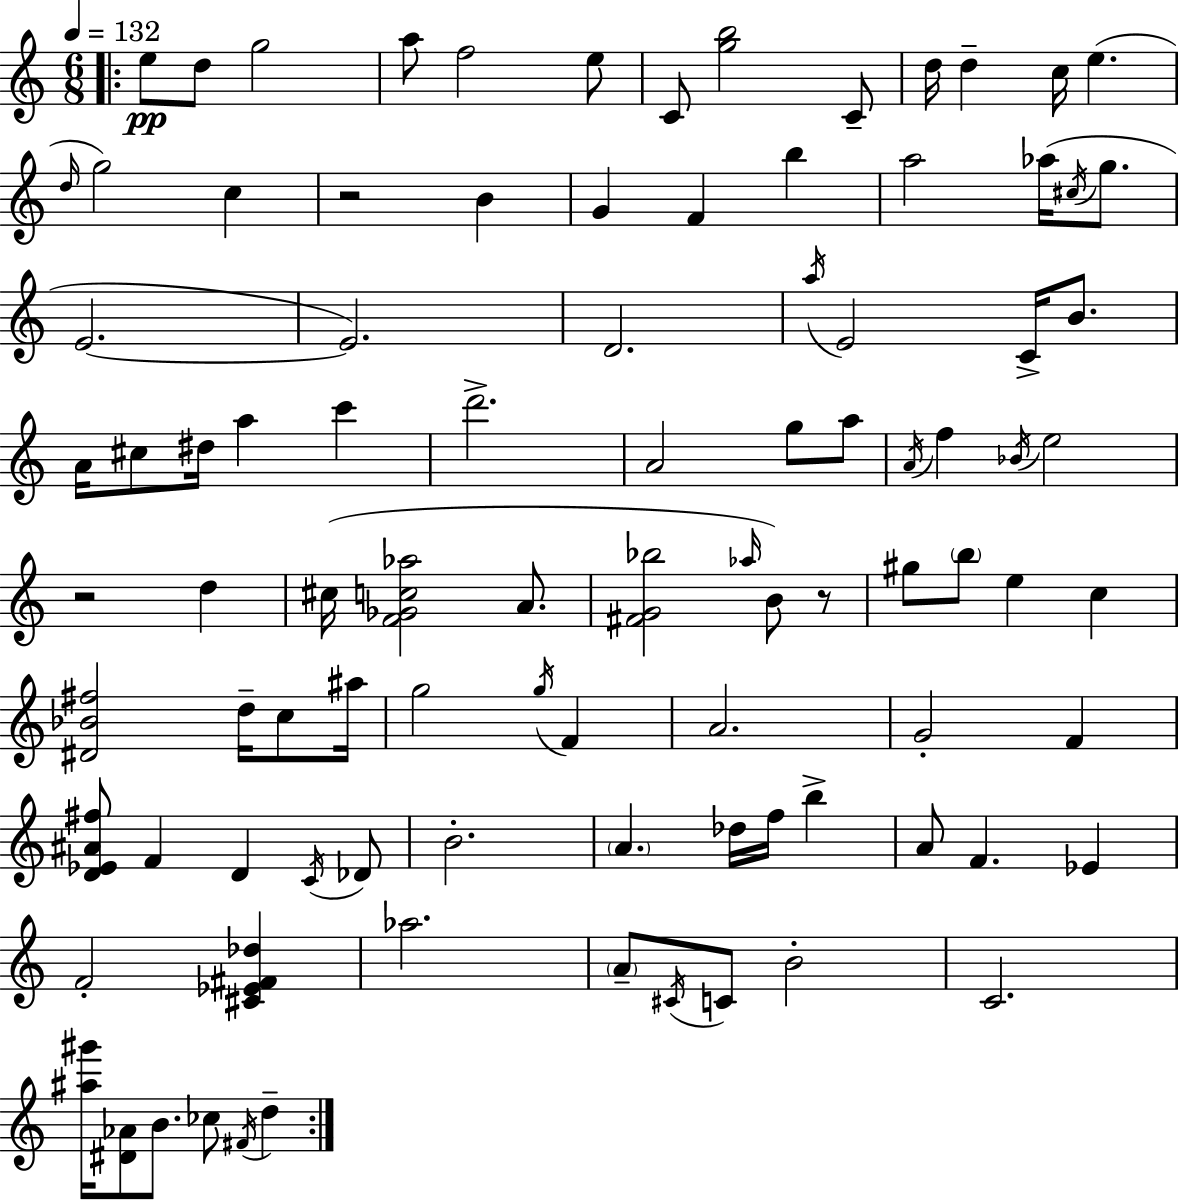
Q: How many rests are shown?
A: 3